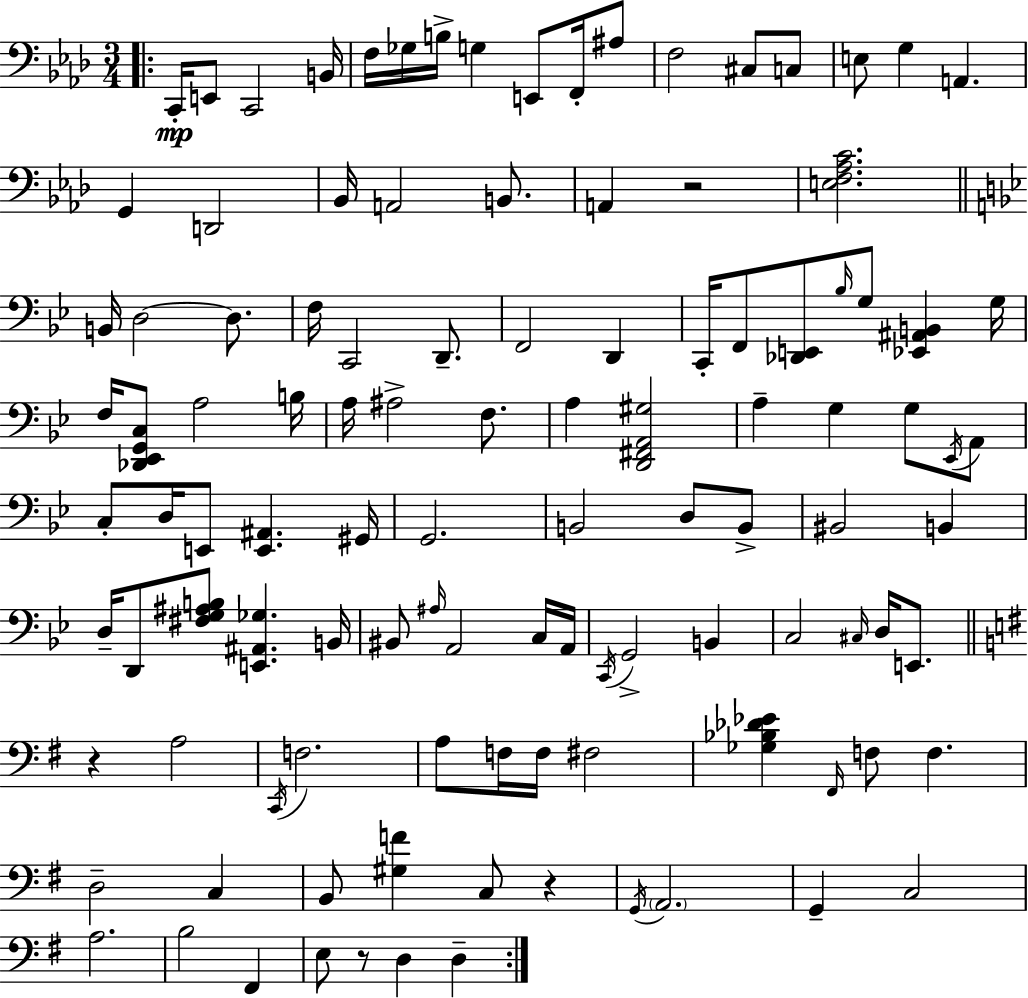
C2/s E2/e C2/h B2/s F3/s Gb3/s B3/s G3/q E2/e F2/s A#3/e F3/h C#3/e C3/e E3/e G3/q A2/q. G2/q D2/h Bb2/s A2/h B2/e. A2/q R/h [E3,F3,Ab3,C4]/h. B2/s D3/h D3/e. F3/s C2/h D2/e. F2/h D2/q C2/s F2/e [Db2,E2]/e {Bb3/s} G3/e [Eb2,A#2,B2]/q G3/s F3/s [Db2,Eb2,G2,C3]/e A3/h B3/s A3/s A#3/h F3/e. A3/q [D2,F#2,A2,G#3]/h A3/q G3/q G3/e {Eb2/s} A2/e C3/e D3/s E2/e [E2,A#2]/q. G#2/s G2/h. B2/h D3/e B2/e B#2/h B2/q D3/s D2/e [F#3,G3,A#3,B3]/e [E2,A#2,Gb3]/q. B2/s B#2/e {A#3/s} A2/h C3/s A2/s {C2/s} G2/h B2/q C3/h {C#3/s} D3/s E2/e. R/q A3/h {C2/s} F3/h. A3/e F3/s F3/s F#3/h [Gb3,Bb3,Db4,Eb4]/q {F#2/s} F3/e F3/q. D3/h C3/q B2/e [G#3,F4]/q C3/e R/q {G2/s} A2/h. G2/q C3/h A3/h. B3/h F#2/q E3/e R/e D3/q D3/q